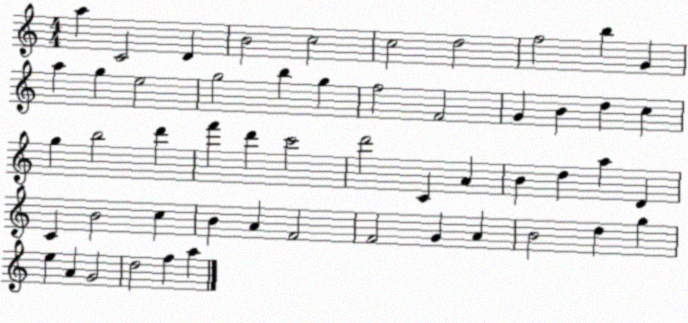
X:1
T:
M:4/4
L:1/8
K:C
a2 C4 D2 | B4 c4 | c4 d4 | f4 b2 G2 |
a2 g2 e4 | g4 b2 g2 | f4 F4 | G2 B2 d2 c2 |
g2 b4 d'2 | f'2 d'2 c'4 | d'4 C2 A2 | B2 d2 a2 D2 |
C2 B4 c2 | B2 A2 F4 | F4 G2 A2 | B4 d2 g2 |
e2 A2 G4 | d4 f2 a2 |]